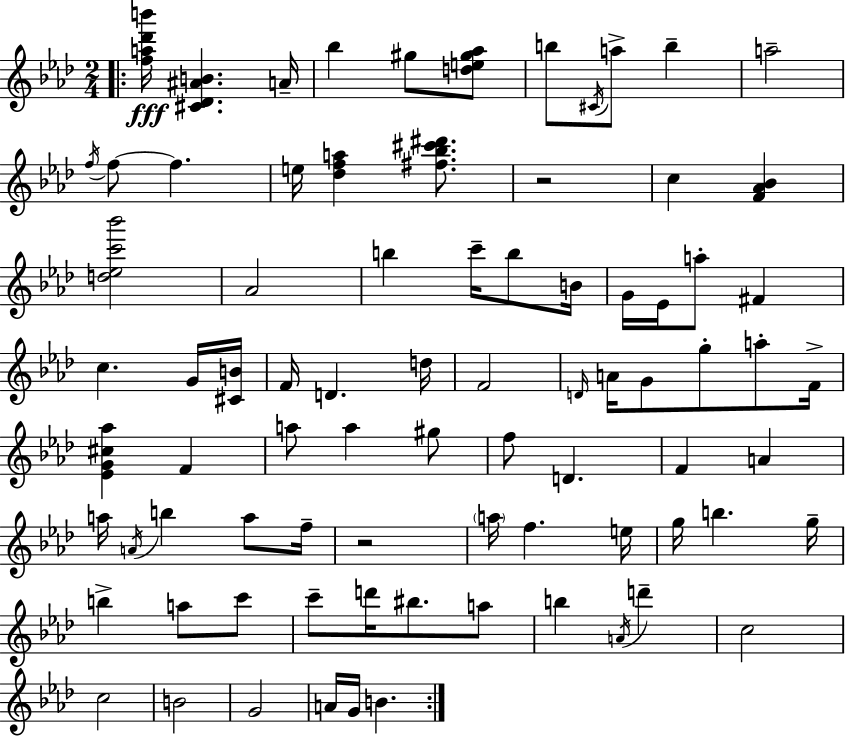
[F5,A5,Db6,B6]/s [C#4,Db4,A#4,B4]/q. A4/s Bb5/q G#5/e [D5,E5,G#5,Ab5]/e B5/e {C#4/s} A5/e B5/q A5/h {F5/s} F5/e F5/q. E5/s [Db5,F5,A5]/q [F#5,Bb5,C#6,D#6]/e. R/h C5/q [F4,Ab4,Bb4]/q [D5,Eb5,C6,Bb6]/h Ab4/h B5/q C6/s B5/e B4/s G4/s Eb4/s A5/e F#4/q C5/q. G4/s [C#4,B4]/s F4/s D4/q. D5/s F4/h {D4/s} A4/s G4/e G5/e A5/e F4/s [Eb4,G4,C#5,Ab5]/q F4/q A5/e A5/q G#5/e F5/e D4/q. F4/q A4/q A5/s {A4/s} B5/q A5/e F5/s R/h A5/s F5/q. E5/s G5/s B5/q. G5/s B5/q A5/e C6/e C6/e D6/s B#5/e. A5/e B5/q {A4/s} D6/q C5/h C5/h B4/h G4/h A4/s G4/s B4/q.